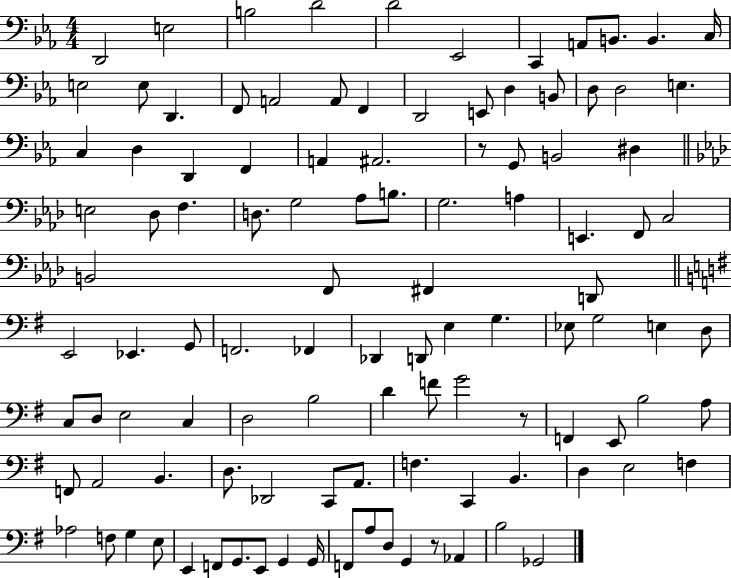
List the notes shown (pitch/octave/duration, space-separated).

D2/h E3/h B3/h D4/h D4/h Eb2/h C2/q A2/e B2/e. B2/q. C3/s E3/h E3/e D2/q. F2/e A2/h A2/e F2/q D2/h E2/e D3/q B2/e D3/e D3/h E3/q. C3/q D3/q D2/q F2/q A2/q A#2/h. R/e G2/e B2/h D#3/q E3/h Db3/e F3/q. D3/e. G3/h Ab3/e B3/e. G3/h. A3/q E2/q. F2/e C3/h B2/h F2/e F#2/q D2/e E2/h Eb2/q. G2/e F2/h. Fb2/q Db2/q D2/e E3/q G3/q. Eb3/e G3/h E3/q D3/e C3/e D3/e E3/h C3/q D3/h B3/h D4/q F4/e G4/h R/e F2/q E2/e B3/h A3/e F2/e A2/h B2/q. D3/e. Db2/h C2/e A2/e. F3/q. C2/q B2/q. D3/q E3/h F3/q Ab3/h F3/e G3/q E3/e E2/q F2/e G2/e. E2/e G2/q G2/s F2/e A3/e D3/e G2/q R/e Ab2/q B3/h Gb2/h